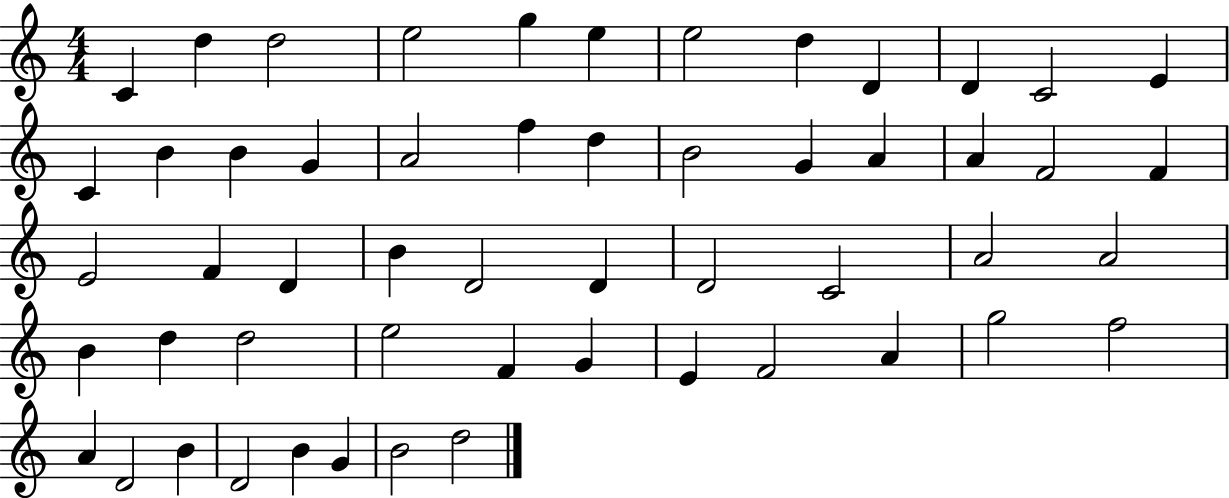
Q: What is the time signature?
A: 4/4